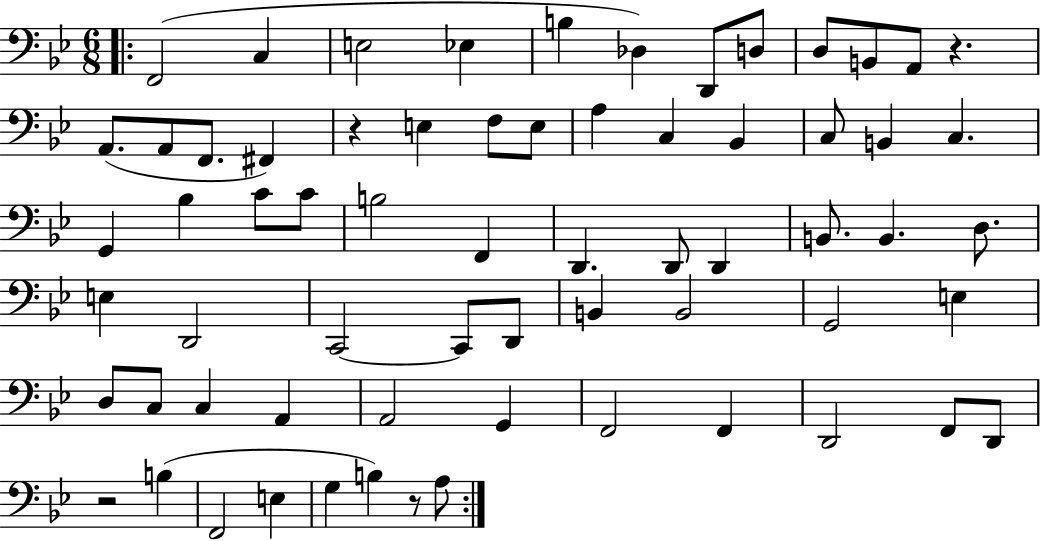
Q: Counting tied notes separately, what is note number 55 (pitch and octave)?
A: F2